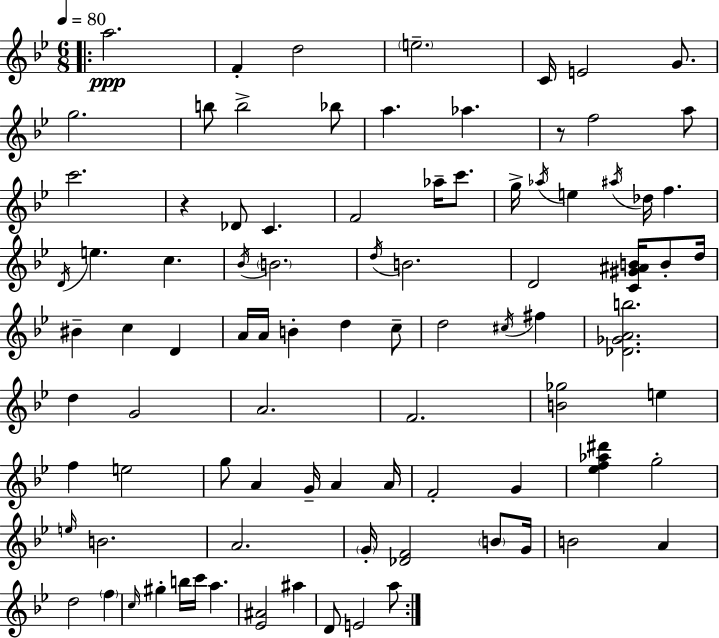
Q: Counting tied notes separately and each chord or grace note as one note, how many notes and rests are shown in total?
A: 90